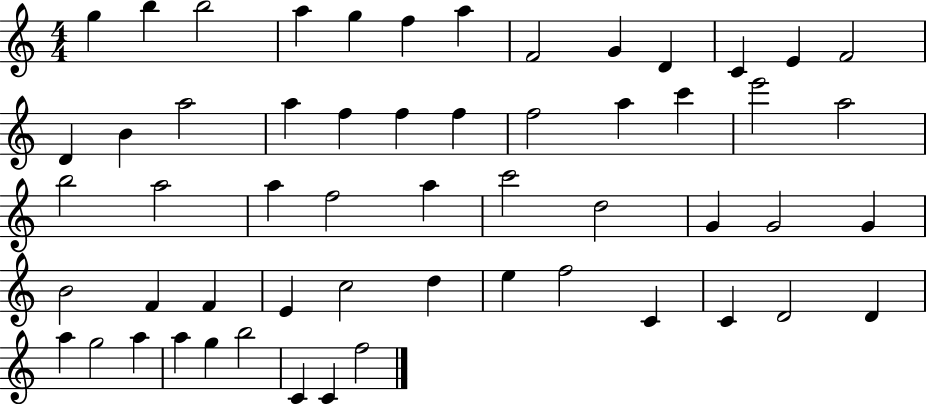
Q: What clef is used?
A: treble